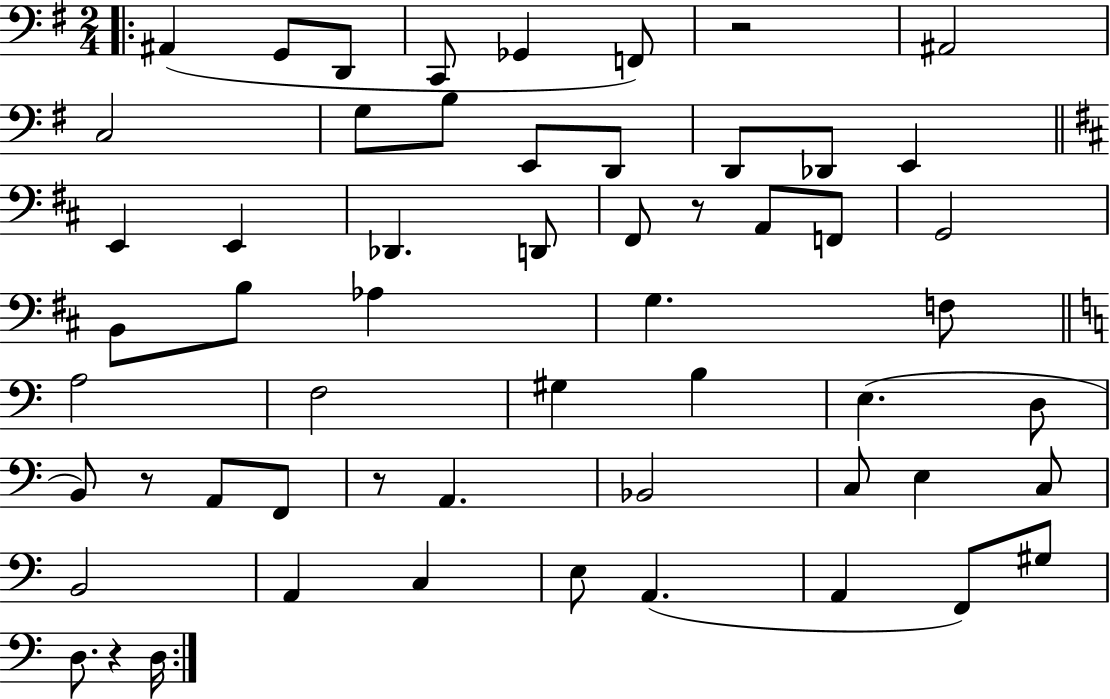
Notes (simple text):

A#2/q G2/e D2/e C2/e Gb2/q F2/e R/h A#2/h C3/h G3/e B3/e E2/e D2/e D2/e Db2/e E2/q E2/q E2/q Db2/q. D2/e F#2/e R/e A2/e F2/e G2/h B2/e B3/e Ab3/q G3/q. F3/e A3/h F3/h G#3/q B3/q E3/q. D3/e B2/e R/e A2/e F2/e R/e A2/q. Bb2/h C3/e E3/q C3/e B2/h A2/q C3/q E3/e A2/q. A2/q F2/e G#3/e D3/e. R/q D3/s